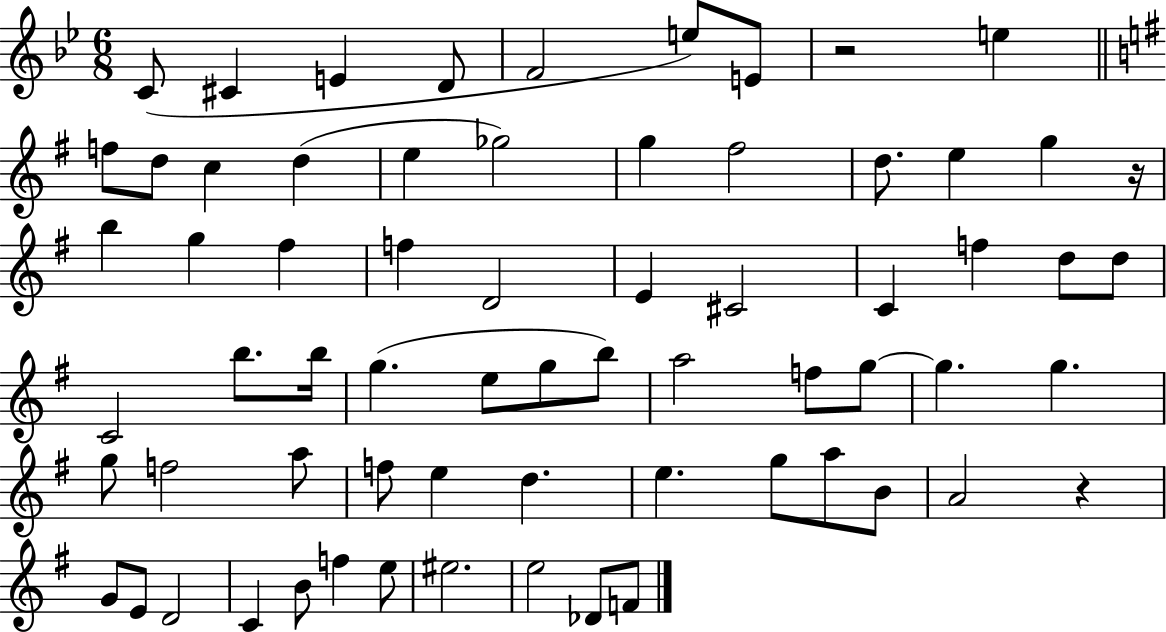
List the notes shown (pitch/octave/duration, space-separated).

C4/e C#4/q E4/q D4/e F4/h E5/e E4/e R/h E5/q F5/e D5/e C5/q D5/q E5/q Gb5/h G5/q F#5/h D5/e. E5/q G5/q R/s B5/q G5/q F#5/q F5/q D4/h E4/q C#4/h C4/q F5/q D5/e D5/e C4/h B5/e. B5/s G5/q. E5/e G5/e B5/e A5/h F5/e G5/e G5/q. G5/q. G5/e F5/h A5/e F5/e E5/q D5/q. E5/q. G5/e A5/e B4/e A4/h R/q G4/e E4/e D4/h C4/q B4/e F5/q E5/e E#5/h. E5/h Db4/e F4/e